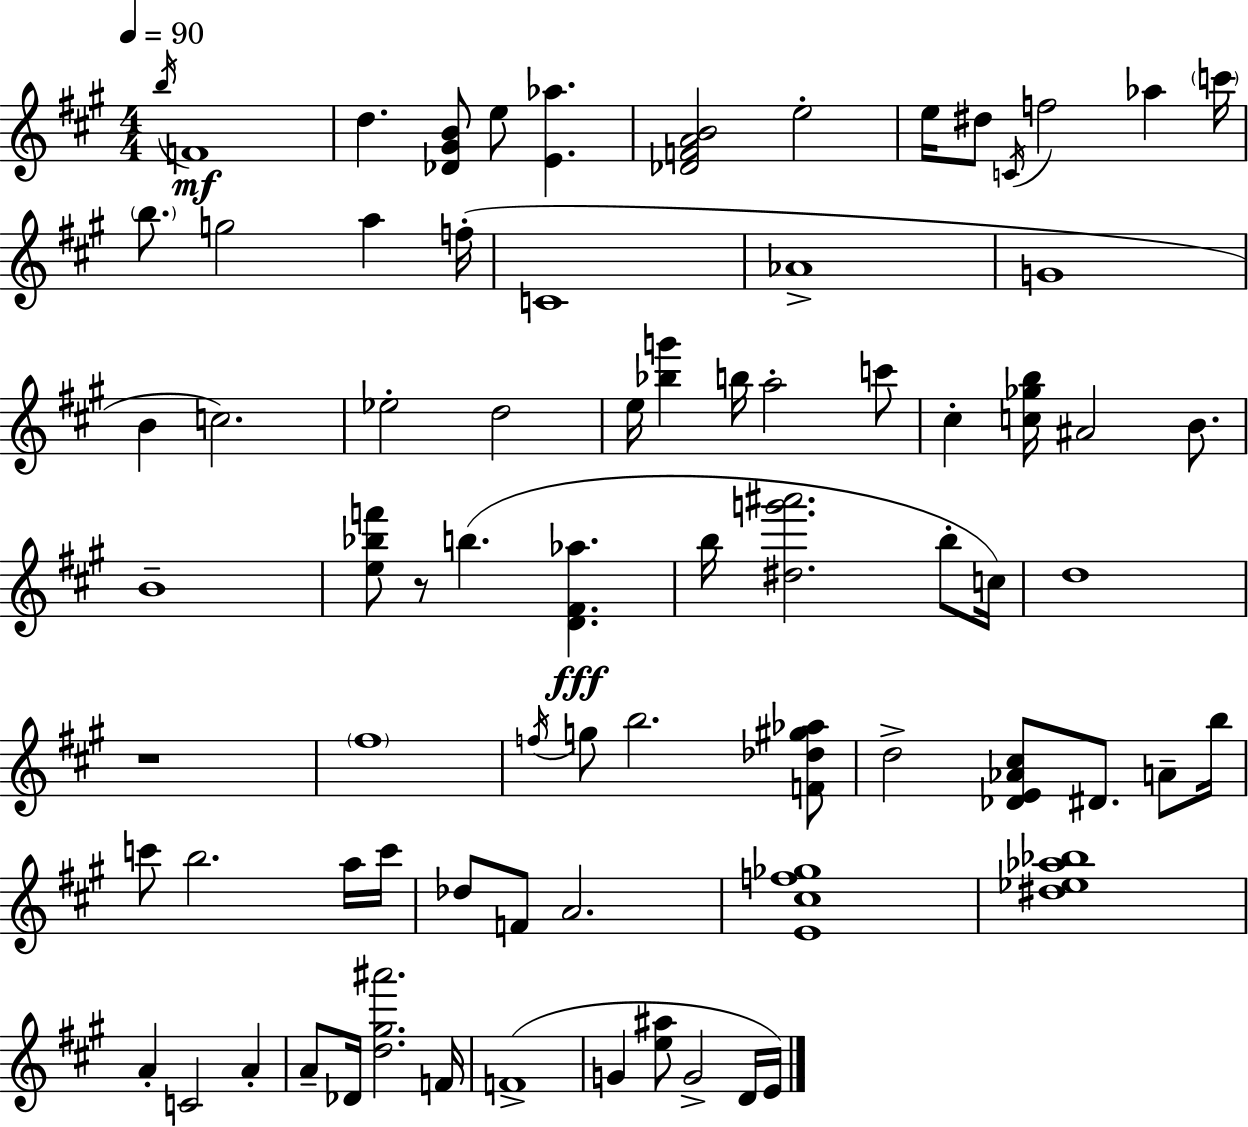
X:1
T:
M:4/4
L:1/8
Q:1/4=90
K:A
{/b/2} !mf!=F8 | d3 [_DGB] e [E_a]3 | [_D=FAB]4 .e4 | e/2 ^d {/=C/2} =f4 _a2 =c'/2 |
b3/2 =g4 a2 (.=f/2 | =C8 | !accent!_A8 | =G8 |
B2 =c6) | ._e4 d4 | e/2 [_b=g']2 =b/2 .a4 =c' | .c2 [=c_gb]/2 ^A4 B3/2 |
!tenuto!B8 | [e_b=f'] z (=b3 !fff![D^F_a]3 | b/2 [^d=g'^a']6 .b =c/2) | d8 |
z8 | f8 | {/=f/2} =g b6 [=F_d^g_a] | !accent!d4 [_DE_Ac] ^D3/2 !tenuto!=A b/2 |
=c' b6 a/2 =c'/2 | _d =F A6 | [Ec=f_g]8 | [^d_e_a_b]8 |
.A2 =C4 .A2 | !tenuto!A _D/2 [=dg^a']6 =F/2 | (!accent!=F8 | =G2 [e^a] !accent!=G4 D/2 E/2) |]